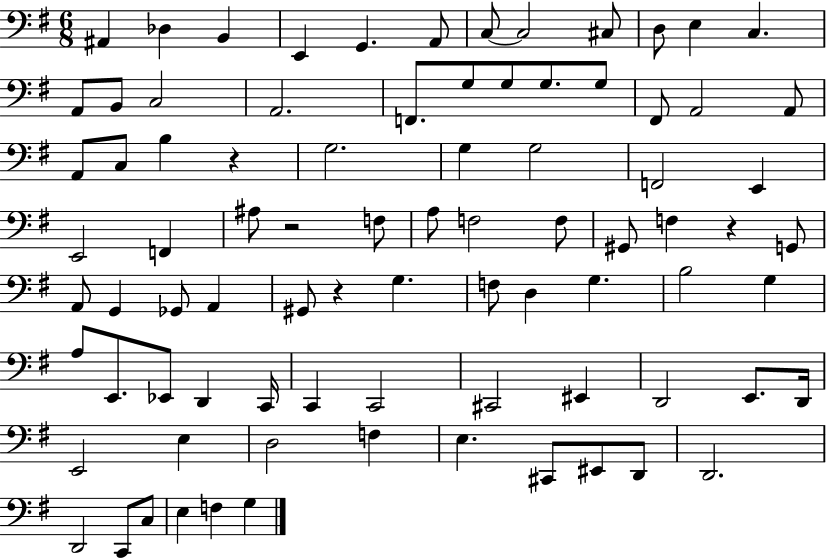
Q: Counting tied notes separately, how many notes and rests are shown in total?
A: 84